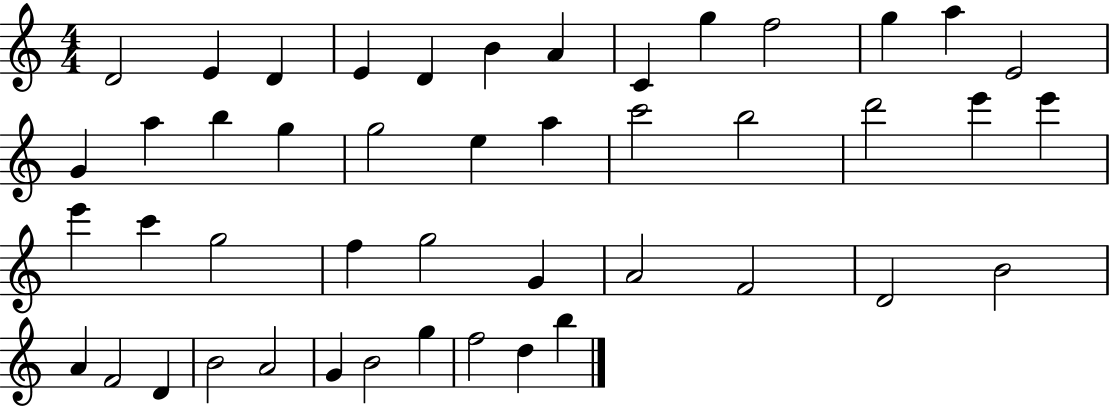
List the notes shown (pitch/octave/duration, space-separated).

D4/h E4/q D4/q E4/q D4/q B4/q A4/q C4/q G5/q F5/h G5/q A5/q E4/h G4/q A5/q B5/q G5/q G5/h E5/q A5/q C6/h B5/h D6/h E6/q E6/q E6/q C6/q G5/h F5/q G5/h G4/q A4/h F4/h D4/h B4/h A4/q F4/h D4/q B4/h A4/h G4/q B4/h G5/q F5/h D5/q B5/q